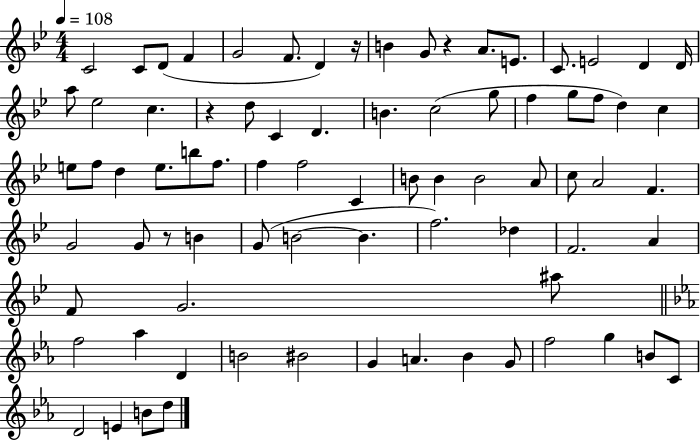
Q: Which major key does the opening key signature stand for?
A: Bb major